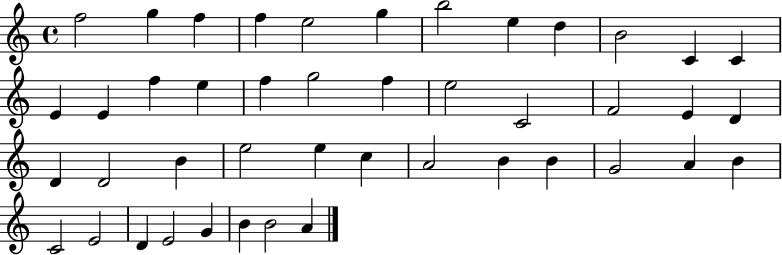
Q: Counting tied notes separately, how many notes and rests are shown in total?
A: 44